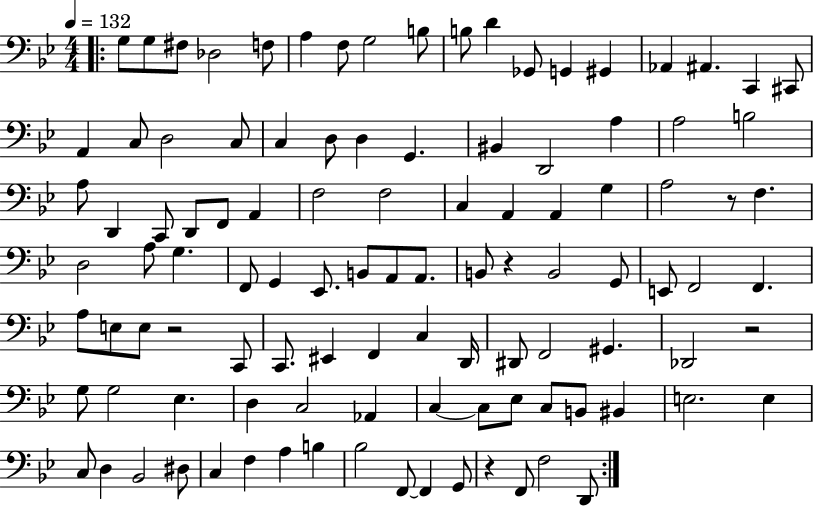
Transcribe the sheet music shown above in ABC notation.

X:1
T:
M:4/4
L:1/8
Q:1/4=132
K:Bb clef=bass
|: G, G, ^F, _D,4 =F, | A,2 F, G,4 =B, | =B, D2 _G,, =G,,2 ^G,,2 | _A,,2 ^A,,3 C,,2 ^C,, |
A,,2 C, D,4 C, | C,2 D, D,2 G,,3 | ^B,,2 D,,4 A,2 | A,4 =B,4 |
A, D,,2 C,, D,, F,, A,,2 | F,4 F,4 | C,2 A,,2 A,,2 G,2 | A,4 z F,3 |
D,4 A, G,3 | F,, G,,2 E,,3/2 =B,, A,, A,,3/2 | =B,, z2 =B,,4 G,, | =E,, F,,4 F,,3 |
A, =E, =E, z4 C,, | C,,3/2 ^E,,2 F,,2 C,2 D,,/2 | ^D,, F,,4 ^G,,3 | _D,,4 z4 |
G, G,4 E,3 | D,2 C,4 _A,,2 | C,2- C, E, C, =B,, ^B,,2 | =E,6 =E,2 |
C, D,2 B,,4 ^D, | C,2 F,2 A,2 =B,2 | B,4 F,,- F,,2 G,, | z2 F,, F,4 D,, :|